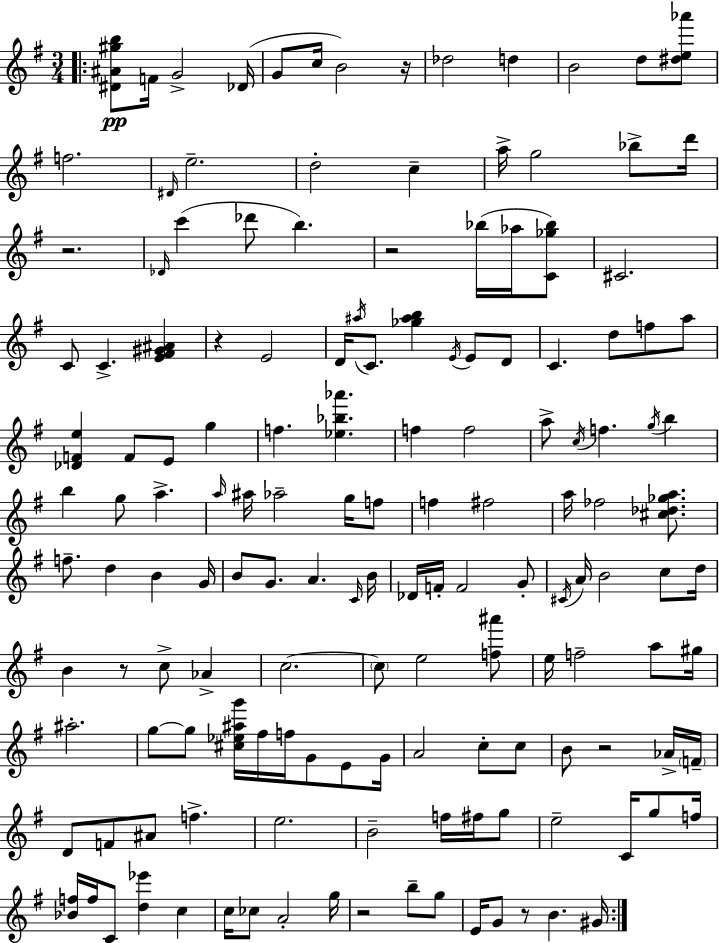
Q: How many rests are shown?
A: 8